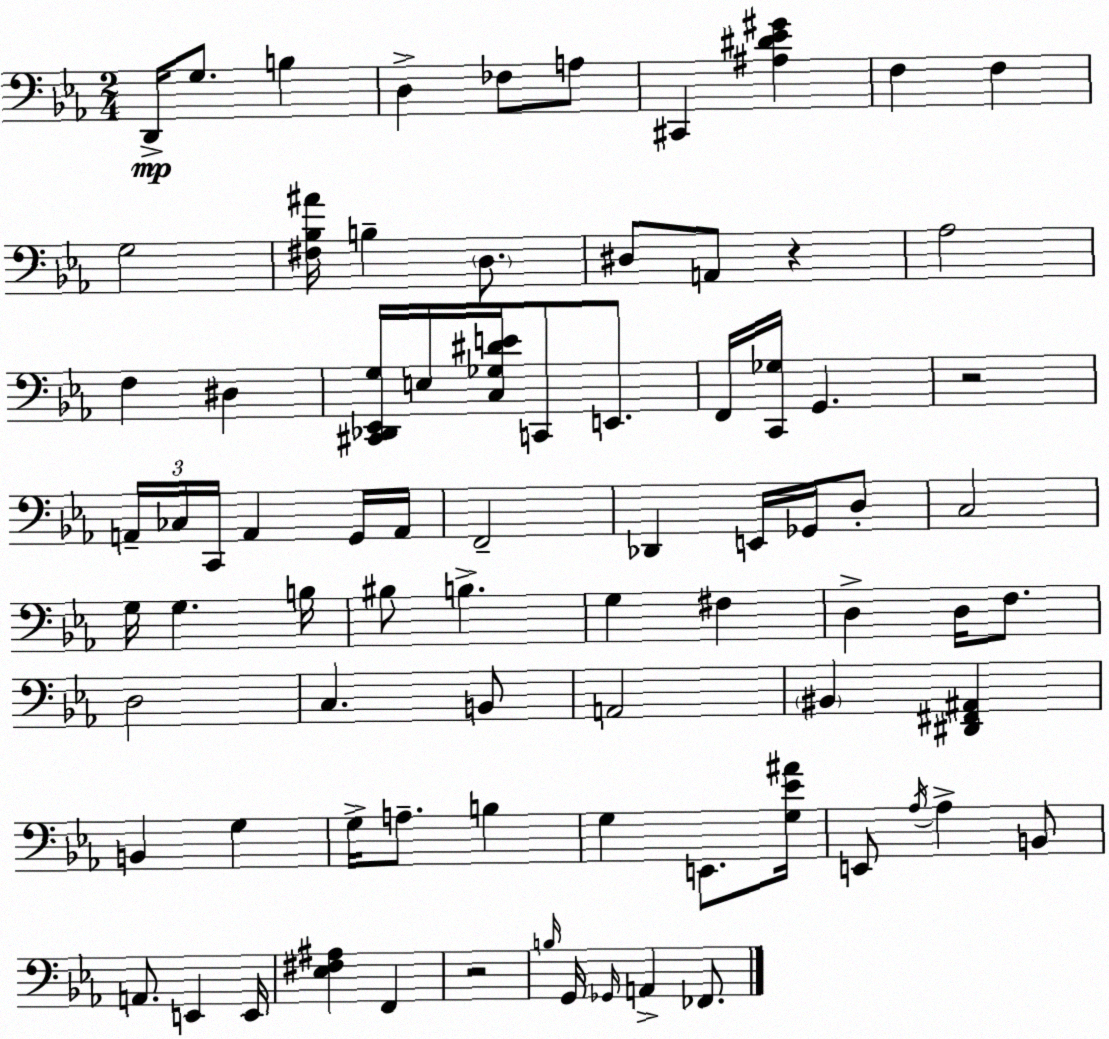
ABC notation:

X:1
T:
M:2/4
L:1/8
K:Cm clef=bass
!mp!!accent!D,,/2 G,3/2 =B,2 | !accent!D,2 _F, =A, | ^C,,2 [^A,^DE^G]2 | F,2 F,2 |
G,4 | [^F,B,^A]/2 !tenuto!=B,2 D,3/2 | ^D, =A,, z2 | A,4 |
F,2 ^D,2 | [^C,,_D,,E,,G,]/2 =E,/2 [=C,_G,^D=E]/2 =C,, =E,,3/2 | F,,/2 [C,,_G,]/2 =G,,3 | z4 |
(3!tenuto!=A,,/2 _C,/2 =C,,/2 =A,,2 G,,/2 =A,,/2 | !tenuto!F,,4 | _D,,2 =E,,/2 _G,,/2 .=D, | C,4 |
G,/2 G,3 =B,/2 | ^B, !accent!=B,3 | G,2 ^F,2 | !accent!D,2 D,/2 F,3/2 |
D,4 | C,3 =B,, | =A,,4 | ^B,,2 [^D,,^F,,^A,,]2 |
=B,,2 G,2 | !accent!G,/2 !tenuto!=A,3/2 =B,2 | G,2 =E,,3/2 [G,_E^A]/2 | =E,, {/A,/2} !accent!A,2 =B,, |
=A,,3/2 =E,,2 =E,,/2 | [E,^F,^A,]2 =F,,2 | z4 | {=B,/2} G,,/2 {_G,,/2} !accent!=A,,2 _F,,3/2 |]